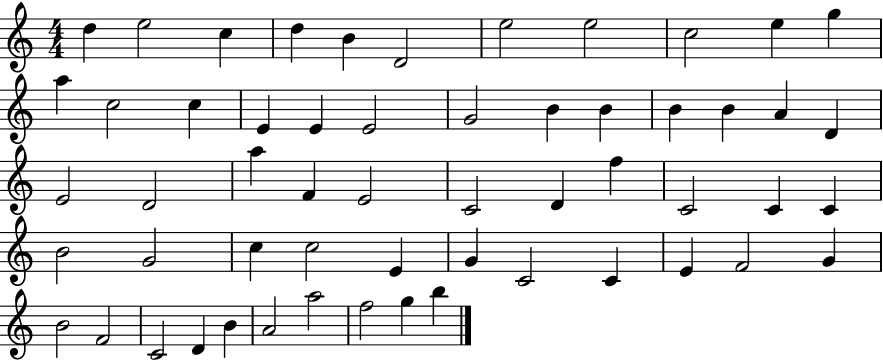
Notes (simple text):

D5/q E5/h C5/q D5/q B4/q D4/h E5/h E5/h C5/h E5/q G5/q A5/q C5/h C5/q E4/q E4/q E4/h G4/h B4/q B4/q B4/q B4/q A4/q D4/q E4/h D4/h A5/q F4/q E4/h C4/h D4/q F5/q C4/h C4/q C4/q B4/h G4/h C5/q C5/h E4/q G4/q C4/h C4/q E4/q F4/h G4/q B4/h F4/h C4/h D4/q B4/q A4/h A5/h F5/h G5/q B5/q